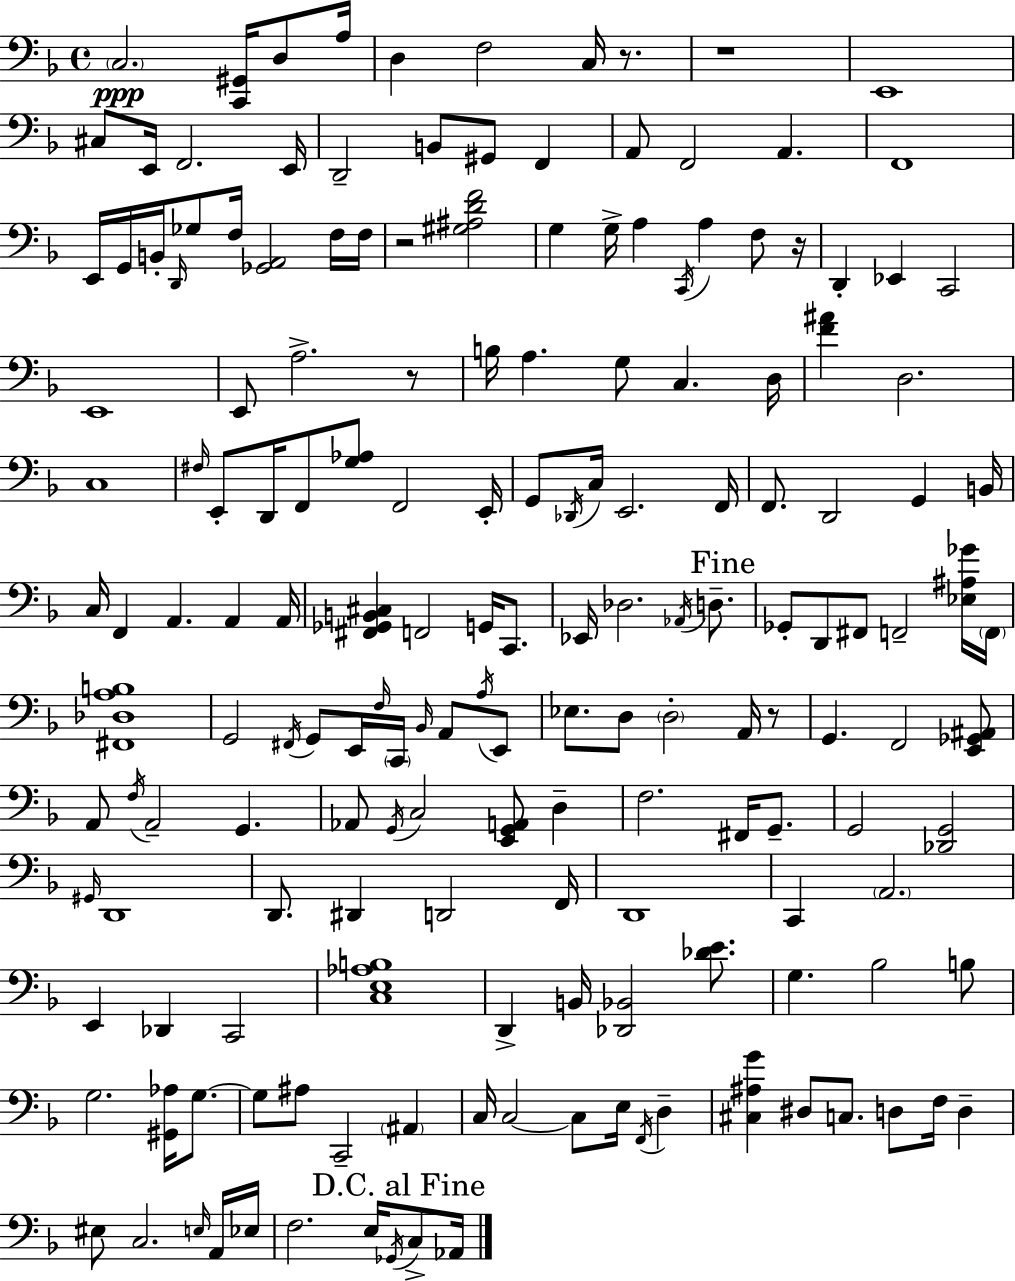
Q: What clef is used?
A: bass